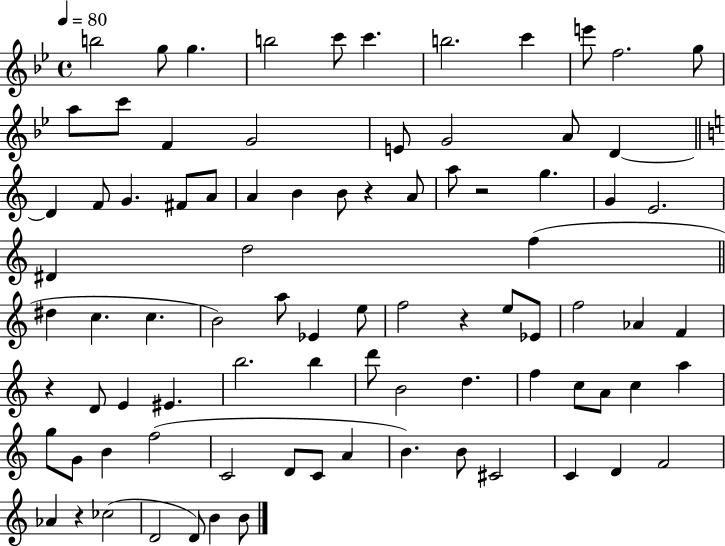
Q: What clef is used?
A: treble